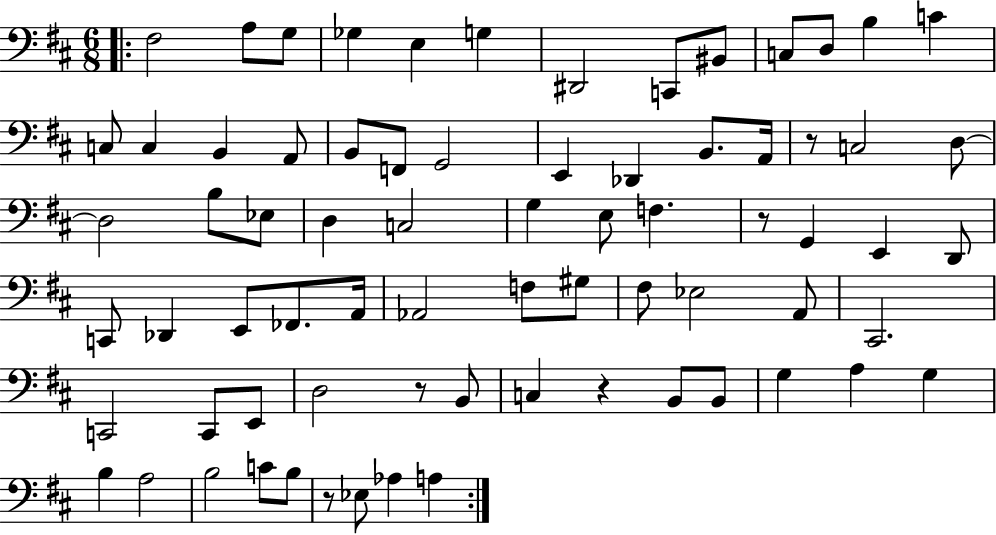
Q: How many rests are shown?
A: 5